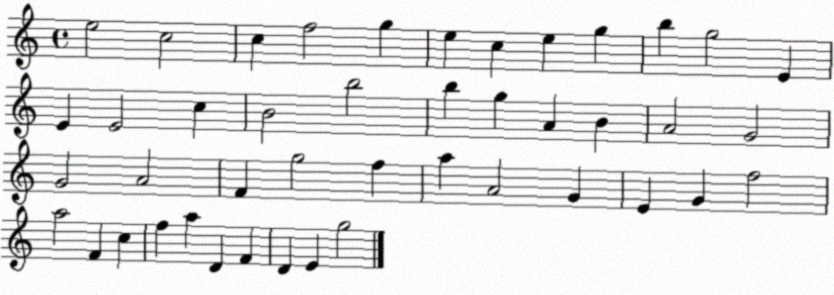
X:1
T:
M:C
L:1/8
K:C
e4 c4 | c2 f4 g2 | e2 c2 e2 g2 | b2 g4 E2 |
E2 E4 c2 | B4 b4 | b2 g2 A2 B2 | A4 G4 |
G4 A4 | F2 g4 f2 | a2 A4 G2 | E2 G2 f4 |
a4 F2 c2 | f2 a2 D2 F2 | D2 E2 g4 |]